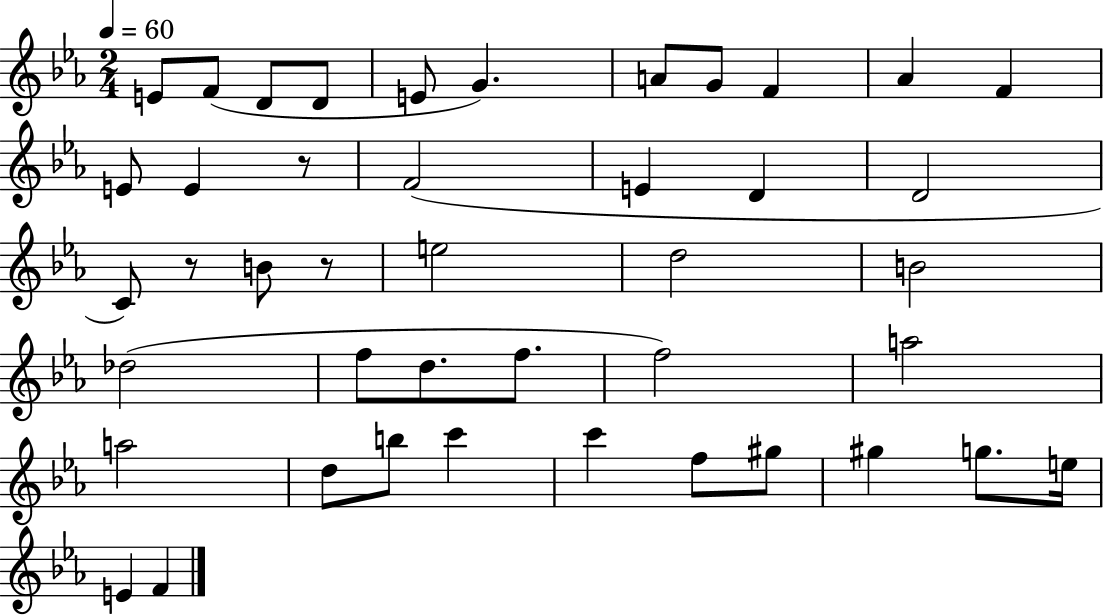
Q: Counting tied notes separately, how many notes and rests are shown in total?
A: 43